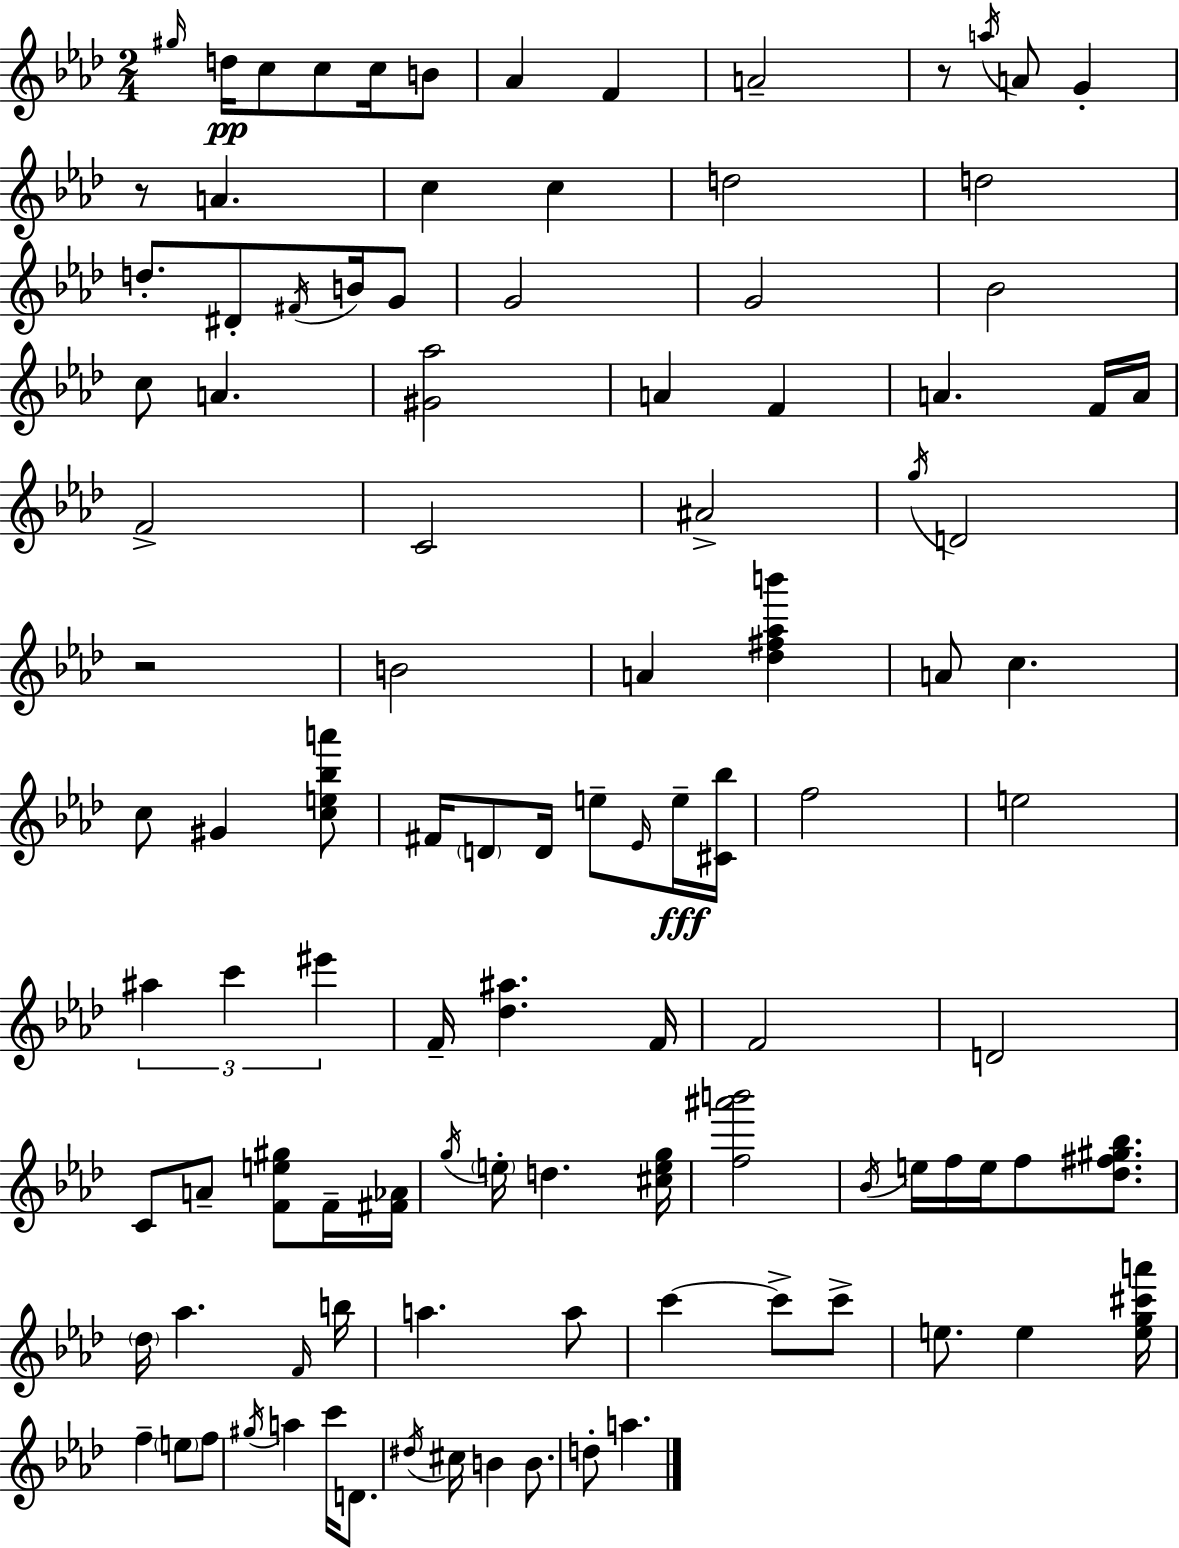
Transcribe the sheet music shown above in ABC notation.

X:1
T:
M:2/4
L:1/8
K:Ab
{^g/2} !pp!=d/2 c c c/2 =B | A2 F2 | !tenuto!=A4 | z {/=a/2} =A .G2 |
z =A3 | c2 c2 | =d4 | =d4 |
.=d3/2 .^D {/^F/2} =B/2 G | G4 | G4 | B4 |
c =A3 | [^Ga]4 | =A2 F2 | =A3 F/2 =A/2 |
!accent!F4 | C4 | !accent!^A4 | {/g/2} =D4 |
z4 | =B4 | =A2 [d^f_a=b']2 | =A c3 |
c ^G2 [c=eb=a'] | ^F/2 =D =D/2 !tenuto!=e {_E/2} !fff!!tenuto!=e/2 [^Cb]/2 | f4 | =e4 |
(3^a2 c'2 ^e'2 | !tenuto!F/2 [d^a]3 F/2 | F4 | =D4 |
C !tenuto!=A [F=e^g] !tenuto!F/2 [^F_A]/2 | {/g/2} .=e/2 =d3 [^c=eg]/2 | [f^a'=b']4 | {/B/2} =e/2 f/2 =e/2 f [d^f^gb]3/2 |
d/2 a3 {F/2} =b/2 | =a3 =a | c'2- !accent!c' !accent!c' | =e3/2 =e2 [=eg^c'=a']/2 |
!tenuto!f2 =e f | {/^g/2} =a2 c'/2 =D3/2 | {/^d/2} ^c/2 =B2 =B3/2 | .=d =a3 |]